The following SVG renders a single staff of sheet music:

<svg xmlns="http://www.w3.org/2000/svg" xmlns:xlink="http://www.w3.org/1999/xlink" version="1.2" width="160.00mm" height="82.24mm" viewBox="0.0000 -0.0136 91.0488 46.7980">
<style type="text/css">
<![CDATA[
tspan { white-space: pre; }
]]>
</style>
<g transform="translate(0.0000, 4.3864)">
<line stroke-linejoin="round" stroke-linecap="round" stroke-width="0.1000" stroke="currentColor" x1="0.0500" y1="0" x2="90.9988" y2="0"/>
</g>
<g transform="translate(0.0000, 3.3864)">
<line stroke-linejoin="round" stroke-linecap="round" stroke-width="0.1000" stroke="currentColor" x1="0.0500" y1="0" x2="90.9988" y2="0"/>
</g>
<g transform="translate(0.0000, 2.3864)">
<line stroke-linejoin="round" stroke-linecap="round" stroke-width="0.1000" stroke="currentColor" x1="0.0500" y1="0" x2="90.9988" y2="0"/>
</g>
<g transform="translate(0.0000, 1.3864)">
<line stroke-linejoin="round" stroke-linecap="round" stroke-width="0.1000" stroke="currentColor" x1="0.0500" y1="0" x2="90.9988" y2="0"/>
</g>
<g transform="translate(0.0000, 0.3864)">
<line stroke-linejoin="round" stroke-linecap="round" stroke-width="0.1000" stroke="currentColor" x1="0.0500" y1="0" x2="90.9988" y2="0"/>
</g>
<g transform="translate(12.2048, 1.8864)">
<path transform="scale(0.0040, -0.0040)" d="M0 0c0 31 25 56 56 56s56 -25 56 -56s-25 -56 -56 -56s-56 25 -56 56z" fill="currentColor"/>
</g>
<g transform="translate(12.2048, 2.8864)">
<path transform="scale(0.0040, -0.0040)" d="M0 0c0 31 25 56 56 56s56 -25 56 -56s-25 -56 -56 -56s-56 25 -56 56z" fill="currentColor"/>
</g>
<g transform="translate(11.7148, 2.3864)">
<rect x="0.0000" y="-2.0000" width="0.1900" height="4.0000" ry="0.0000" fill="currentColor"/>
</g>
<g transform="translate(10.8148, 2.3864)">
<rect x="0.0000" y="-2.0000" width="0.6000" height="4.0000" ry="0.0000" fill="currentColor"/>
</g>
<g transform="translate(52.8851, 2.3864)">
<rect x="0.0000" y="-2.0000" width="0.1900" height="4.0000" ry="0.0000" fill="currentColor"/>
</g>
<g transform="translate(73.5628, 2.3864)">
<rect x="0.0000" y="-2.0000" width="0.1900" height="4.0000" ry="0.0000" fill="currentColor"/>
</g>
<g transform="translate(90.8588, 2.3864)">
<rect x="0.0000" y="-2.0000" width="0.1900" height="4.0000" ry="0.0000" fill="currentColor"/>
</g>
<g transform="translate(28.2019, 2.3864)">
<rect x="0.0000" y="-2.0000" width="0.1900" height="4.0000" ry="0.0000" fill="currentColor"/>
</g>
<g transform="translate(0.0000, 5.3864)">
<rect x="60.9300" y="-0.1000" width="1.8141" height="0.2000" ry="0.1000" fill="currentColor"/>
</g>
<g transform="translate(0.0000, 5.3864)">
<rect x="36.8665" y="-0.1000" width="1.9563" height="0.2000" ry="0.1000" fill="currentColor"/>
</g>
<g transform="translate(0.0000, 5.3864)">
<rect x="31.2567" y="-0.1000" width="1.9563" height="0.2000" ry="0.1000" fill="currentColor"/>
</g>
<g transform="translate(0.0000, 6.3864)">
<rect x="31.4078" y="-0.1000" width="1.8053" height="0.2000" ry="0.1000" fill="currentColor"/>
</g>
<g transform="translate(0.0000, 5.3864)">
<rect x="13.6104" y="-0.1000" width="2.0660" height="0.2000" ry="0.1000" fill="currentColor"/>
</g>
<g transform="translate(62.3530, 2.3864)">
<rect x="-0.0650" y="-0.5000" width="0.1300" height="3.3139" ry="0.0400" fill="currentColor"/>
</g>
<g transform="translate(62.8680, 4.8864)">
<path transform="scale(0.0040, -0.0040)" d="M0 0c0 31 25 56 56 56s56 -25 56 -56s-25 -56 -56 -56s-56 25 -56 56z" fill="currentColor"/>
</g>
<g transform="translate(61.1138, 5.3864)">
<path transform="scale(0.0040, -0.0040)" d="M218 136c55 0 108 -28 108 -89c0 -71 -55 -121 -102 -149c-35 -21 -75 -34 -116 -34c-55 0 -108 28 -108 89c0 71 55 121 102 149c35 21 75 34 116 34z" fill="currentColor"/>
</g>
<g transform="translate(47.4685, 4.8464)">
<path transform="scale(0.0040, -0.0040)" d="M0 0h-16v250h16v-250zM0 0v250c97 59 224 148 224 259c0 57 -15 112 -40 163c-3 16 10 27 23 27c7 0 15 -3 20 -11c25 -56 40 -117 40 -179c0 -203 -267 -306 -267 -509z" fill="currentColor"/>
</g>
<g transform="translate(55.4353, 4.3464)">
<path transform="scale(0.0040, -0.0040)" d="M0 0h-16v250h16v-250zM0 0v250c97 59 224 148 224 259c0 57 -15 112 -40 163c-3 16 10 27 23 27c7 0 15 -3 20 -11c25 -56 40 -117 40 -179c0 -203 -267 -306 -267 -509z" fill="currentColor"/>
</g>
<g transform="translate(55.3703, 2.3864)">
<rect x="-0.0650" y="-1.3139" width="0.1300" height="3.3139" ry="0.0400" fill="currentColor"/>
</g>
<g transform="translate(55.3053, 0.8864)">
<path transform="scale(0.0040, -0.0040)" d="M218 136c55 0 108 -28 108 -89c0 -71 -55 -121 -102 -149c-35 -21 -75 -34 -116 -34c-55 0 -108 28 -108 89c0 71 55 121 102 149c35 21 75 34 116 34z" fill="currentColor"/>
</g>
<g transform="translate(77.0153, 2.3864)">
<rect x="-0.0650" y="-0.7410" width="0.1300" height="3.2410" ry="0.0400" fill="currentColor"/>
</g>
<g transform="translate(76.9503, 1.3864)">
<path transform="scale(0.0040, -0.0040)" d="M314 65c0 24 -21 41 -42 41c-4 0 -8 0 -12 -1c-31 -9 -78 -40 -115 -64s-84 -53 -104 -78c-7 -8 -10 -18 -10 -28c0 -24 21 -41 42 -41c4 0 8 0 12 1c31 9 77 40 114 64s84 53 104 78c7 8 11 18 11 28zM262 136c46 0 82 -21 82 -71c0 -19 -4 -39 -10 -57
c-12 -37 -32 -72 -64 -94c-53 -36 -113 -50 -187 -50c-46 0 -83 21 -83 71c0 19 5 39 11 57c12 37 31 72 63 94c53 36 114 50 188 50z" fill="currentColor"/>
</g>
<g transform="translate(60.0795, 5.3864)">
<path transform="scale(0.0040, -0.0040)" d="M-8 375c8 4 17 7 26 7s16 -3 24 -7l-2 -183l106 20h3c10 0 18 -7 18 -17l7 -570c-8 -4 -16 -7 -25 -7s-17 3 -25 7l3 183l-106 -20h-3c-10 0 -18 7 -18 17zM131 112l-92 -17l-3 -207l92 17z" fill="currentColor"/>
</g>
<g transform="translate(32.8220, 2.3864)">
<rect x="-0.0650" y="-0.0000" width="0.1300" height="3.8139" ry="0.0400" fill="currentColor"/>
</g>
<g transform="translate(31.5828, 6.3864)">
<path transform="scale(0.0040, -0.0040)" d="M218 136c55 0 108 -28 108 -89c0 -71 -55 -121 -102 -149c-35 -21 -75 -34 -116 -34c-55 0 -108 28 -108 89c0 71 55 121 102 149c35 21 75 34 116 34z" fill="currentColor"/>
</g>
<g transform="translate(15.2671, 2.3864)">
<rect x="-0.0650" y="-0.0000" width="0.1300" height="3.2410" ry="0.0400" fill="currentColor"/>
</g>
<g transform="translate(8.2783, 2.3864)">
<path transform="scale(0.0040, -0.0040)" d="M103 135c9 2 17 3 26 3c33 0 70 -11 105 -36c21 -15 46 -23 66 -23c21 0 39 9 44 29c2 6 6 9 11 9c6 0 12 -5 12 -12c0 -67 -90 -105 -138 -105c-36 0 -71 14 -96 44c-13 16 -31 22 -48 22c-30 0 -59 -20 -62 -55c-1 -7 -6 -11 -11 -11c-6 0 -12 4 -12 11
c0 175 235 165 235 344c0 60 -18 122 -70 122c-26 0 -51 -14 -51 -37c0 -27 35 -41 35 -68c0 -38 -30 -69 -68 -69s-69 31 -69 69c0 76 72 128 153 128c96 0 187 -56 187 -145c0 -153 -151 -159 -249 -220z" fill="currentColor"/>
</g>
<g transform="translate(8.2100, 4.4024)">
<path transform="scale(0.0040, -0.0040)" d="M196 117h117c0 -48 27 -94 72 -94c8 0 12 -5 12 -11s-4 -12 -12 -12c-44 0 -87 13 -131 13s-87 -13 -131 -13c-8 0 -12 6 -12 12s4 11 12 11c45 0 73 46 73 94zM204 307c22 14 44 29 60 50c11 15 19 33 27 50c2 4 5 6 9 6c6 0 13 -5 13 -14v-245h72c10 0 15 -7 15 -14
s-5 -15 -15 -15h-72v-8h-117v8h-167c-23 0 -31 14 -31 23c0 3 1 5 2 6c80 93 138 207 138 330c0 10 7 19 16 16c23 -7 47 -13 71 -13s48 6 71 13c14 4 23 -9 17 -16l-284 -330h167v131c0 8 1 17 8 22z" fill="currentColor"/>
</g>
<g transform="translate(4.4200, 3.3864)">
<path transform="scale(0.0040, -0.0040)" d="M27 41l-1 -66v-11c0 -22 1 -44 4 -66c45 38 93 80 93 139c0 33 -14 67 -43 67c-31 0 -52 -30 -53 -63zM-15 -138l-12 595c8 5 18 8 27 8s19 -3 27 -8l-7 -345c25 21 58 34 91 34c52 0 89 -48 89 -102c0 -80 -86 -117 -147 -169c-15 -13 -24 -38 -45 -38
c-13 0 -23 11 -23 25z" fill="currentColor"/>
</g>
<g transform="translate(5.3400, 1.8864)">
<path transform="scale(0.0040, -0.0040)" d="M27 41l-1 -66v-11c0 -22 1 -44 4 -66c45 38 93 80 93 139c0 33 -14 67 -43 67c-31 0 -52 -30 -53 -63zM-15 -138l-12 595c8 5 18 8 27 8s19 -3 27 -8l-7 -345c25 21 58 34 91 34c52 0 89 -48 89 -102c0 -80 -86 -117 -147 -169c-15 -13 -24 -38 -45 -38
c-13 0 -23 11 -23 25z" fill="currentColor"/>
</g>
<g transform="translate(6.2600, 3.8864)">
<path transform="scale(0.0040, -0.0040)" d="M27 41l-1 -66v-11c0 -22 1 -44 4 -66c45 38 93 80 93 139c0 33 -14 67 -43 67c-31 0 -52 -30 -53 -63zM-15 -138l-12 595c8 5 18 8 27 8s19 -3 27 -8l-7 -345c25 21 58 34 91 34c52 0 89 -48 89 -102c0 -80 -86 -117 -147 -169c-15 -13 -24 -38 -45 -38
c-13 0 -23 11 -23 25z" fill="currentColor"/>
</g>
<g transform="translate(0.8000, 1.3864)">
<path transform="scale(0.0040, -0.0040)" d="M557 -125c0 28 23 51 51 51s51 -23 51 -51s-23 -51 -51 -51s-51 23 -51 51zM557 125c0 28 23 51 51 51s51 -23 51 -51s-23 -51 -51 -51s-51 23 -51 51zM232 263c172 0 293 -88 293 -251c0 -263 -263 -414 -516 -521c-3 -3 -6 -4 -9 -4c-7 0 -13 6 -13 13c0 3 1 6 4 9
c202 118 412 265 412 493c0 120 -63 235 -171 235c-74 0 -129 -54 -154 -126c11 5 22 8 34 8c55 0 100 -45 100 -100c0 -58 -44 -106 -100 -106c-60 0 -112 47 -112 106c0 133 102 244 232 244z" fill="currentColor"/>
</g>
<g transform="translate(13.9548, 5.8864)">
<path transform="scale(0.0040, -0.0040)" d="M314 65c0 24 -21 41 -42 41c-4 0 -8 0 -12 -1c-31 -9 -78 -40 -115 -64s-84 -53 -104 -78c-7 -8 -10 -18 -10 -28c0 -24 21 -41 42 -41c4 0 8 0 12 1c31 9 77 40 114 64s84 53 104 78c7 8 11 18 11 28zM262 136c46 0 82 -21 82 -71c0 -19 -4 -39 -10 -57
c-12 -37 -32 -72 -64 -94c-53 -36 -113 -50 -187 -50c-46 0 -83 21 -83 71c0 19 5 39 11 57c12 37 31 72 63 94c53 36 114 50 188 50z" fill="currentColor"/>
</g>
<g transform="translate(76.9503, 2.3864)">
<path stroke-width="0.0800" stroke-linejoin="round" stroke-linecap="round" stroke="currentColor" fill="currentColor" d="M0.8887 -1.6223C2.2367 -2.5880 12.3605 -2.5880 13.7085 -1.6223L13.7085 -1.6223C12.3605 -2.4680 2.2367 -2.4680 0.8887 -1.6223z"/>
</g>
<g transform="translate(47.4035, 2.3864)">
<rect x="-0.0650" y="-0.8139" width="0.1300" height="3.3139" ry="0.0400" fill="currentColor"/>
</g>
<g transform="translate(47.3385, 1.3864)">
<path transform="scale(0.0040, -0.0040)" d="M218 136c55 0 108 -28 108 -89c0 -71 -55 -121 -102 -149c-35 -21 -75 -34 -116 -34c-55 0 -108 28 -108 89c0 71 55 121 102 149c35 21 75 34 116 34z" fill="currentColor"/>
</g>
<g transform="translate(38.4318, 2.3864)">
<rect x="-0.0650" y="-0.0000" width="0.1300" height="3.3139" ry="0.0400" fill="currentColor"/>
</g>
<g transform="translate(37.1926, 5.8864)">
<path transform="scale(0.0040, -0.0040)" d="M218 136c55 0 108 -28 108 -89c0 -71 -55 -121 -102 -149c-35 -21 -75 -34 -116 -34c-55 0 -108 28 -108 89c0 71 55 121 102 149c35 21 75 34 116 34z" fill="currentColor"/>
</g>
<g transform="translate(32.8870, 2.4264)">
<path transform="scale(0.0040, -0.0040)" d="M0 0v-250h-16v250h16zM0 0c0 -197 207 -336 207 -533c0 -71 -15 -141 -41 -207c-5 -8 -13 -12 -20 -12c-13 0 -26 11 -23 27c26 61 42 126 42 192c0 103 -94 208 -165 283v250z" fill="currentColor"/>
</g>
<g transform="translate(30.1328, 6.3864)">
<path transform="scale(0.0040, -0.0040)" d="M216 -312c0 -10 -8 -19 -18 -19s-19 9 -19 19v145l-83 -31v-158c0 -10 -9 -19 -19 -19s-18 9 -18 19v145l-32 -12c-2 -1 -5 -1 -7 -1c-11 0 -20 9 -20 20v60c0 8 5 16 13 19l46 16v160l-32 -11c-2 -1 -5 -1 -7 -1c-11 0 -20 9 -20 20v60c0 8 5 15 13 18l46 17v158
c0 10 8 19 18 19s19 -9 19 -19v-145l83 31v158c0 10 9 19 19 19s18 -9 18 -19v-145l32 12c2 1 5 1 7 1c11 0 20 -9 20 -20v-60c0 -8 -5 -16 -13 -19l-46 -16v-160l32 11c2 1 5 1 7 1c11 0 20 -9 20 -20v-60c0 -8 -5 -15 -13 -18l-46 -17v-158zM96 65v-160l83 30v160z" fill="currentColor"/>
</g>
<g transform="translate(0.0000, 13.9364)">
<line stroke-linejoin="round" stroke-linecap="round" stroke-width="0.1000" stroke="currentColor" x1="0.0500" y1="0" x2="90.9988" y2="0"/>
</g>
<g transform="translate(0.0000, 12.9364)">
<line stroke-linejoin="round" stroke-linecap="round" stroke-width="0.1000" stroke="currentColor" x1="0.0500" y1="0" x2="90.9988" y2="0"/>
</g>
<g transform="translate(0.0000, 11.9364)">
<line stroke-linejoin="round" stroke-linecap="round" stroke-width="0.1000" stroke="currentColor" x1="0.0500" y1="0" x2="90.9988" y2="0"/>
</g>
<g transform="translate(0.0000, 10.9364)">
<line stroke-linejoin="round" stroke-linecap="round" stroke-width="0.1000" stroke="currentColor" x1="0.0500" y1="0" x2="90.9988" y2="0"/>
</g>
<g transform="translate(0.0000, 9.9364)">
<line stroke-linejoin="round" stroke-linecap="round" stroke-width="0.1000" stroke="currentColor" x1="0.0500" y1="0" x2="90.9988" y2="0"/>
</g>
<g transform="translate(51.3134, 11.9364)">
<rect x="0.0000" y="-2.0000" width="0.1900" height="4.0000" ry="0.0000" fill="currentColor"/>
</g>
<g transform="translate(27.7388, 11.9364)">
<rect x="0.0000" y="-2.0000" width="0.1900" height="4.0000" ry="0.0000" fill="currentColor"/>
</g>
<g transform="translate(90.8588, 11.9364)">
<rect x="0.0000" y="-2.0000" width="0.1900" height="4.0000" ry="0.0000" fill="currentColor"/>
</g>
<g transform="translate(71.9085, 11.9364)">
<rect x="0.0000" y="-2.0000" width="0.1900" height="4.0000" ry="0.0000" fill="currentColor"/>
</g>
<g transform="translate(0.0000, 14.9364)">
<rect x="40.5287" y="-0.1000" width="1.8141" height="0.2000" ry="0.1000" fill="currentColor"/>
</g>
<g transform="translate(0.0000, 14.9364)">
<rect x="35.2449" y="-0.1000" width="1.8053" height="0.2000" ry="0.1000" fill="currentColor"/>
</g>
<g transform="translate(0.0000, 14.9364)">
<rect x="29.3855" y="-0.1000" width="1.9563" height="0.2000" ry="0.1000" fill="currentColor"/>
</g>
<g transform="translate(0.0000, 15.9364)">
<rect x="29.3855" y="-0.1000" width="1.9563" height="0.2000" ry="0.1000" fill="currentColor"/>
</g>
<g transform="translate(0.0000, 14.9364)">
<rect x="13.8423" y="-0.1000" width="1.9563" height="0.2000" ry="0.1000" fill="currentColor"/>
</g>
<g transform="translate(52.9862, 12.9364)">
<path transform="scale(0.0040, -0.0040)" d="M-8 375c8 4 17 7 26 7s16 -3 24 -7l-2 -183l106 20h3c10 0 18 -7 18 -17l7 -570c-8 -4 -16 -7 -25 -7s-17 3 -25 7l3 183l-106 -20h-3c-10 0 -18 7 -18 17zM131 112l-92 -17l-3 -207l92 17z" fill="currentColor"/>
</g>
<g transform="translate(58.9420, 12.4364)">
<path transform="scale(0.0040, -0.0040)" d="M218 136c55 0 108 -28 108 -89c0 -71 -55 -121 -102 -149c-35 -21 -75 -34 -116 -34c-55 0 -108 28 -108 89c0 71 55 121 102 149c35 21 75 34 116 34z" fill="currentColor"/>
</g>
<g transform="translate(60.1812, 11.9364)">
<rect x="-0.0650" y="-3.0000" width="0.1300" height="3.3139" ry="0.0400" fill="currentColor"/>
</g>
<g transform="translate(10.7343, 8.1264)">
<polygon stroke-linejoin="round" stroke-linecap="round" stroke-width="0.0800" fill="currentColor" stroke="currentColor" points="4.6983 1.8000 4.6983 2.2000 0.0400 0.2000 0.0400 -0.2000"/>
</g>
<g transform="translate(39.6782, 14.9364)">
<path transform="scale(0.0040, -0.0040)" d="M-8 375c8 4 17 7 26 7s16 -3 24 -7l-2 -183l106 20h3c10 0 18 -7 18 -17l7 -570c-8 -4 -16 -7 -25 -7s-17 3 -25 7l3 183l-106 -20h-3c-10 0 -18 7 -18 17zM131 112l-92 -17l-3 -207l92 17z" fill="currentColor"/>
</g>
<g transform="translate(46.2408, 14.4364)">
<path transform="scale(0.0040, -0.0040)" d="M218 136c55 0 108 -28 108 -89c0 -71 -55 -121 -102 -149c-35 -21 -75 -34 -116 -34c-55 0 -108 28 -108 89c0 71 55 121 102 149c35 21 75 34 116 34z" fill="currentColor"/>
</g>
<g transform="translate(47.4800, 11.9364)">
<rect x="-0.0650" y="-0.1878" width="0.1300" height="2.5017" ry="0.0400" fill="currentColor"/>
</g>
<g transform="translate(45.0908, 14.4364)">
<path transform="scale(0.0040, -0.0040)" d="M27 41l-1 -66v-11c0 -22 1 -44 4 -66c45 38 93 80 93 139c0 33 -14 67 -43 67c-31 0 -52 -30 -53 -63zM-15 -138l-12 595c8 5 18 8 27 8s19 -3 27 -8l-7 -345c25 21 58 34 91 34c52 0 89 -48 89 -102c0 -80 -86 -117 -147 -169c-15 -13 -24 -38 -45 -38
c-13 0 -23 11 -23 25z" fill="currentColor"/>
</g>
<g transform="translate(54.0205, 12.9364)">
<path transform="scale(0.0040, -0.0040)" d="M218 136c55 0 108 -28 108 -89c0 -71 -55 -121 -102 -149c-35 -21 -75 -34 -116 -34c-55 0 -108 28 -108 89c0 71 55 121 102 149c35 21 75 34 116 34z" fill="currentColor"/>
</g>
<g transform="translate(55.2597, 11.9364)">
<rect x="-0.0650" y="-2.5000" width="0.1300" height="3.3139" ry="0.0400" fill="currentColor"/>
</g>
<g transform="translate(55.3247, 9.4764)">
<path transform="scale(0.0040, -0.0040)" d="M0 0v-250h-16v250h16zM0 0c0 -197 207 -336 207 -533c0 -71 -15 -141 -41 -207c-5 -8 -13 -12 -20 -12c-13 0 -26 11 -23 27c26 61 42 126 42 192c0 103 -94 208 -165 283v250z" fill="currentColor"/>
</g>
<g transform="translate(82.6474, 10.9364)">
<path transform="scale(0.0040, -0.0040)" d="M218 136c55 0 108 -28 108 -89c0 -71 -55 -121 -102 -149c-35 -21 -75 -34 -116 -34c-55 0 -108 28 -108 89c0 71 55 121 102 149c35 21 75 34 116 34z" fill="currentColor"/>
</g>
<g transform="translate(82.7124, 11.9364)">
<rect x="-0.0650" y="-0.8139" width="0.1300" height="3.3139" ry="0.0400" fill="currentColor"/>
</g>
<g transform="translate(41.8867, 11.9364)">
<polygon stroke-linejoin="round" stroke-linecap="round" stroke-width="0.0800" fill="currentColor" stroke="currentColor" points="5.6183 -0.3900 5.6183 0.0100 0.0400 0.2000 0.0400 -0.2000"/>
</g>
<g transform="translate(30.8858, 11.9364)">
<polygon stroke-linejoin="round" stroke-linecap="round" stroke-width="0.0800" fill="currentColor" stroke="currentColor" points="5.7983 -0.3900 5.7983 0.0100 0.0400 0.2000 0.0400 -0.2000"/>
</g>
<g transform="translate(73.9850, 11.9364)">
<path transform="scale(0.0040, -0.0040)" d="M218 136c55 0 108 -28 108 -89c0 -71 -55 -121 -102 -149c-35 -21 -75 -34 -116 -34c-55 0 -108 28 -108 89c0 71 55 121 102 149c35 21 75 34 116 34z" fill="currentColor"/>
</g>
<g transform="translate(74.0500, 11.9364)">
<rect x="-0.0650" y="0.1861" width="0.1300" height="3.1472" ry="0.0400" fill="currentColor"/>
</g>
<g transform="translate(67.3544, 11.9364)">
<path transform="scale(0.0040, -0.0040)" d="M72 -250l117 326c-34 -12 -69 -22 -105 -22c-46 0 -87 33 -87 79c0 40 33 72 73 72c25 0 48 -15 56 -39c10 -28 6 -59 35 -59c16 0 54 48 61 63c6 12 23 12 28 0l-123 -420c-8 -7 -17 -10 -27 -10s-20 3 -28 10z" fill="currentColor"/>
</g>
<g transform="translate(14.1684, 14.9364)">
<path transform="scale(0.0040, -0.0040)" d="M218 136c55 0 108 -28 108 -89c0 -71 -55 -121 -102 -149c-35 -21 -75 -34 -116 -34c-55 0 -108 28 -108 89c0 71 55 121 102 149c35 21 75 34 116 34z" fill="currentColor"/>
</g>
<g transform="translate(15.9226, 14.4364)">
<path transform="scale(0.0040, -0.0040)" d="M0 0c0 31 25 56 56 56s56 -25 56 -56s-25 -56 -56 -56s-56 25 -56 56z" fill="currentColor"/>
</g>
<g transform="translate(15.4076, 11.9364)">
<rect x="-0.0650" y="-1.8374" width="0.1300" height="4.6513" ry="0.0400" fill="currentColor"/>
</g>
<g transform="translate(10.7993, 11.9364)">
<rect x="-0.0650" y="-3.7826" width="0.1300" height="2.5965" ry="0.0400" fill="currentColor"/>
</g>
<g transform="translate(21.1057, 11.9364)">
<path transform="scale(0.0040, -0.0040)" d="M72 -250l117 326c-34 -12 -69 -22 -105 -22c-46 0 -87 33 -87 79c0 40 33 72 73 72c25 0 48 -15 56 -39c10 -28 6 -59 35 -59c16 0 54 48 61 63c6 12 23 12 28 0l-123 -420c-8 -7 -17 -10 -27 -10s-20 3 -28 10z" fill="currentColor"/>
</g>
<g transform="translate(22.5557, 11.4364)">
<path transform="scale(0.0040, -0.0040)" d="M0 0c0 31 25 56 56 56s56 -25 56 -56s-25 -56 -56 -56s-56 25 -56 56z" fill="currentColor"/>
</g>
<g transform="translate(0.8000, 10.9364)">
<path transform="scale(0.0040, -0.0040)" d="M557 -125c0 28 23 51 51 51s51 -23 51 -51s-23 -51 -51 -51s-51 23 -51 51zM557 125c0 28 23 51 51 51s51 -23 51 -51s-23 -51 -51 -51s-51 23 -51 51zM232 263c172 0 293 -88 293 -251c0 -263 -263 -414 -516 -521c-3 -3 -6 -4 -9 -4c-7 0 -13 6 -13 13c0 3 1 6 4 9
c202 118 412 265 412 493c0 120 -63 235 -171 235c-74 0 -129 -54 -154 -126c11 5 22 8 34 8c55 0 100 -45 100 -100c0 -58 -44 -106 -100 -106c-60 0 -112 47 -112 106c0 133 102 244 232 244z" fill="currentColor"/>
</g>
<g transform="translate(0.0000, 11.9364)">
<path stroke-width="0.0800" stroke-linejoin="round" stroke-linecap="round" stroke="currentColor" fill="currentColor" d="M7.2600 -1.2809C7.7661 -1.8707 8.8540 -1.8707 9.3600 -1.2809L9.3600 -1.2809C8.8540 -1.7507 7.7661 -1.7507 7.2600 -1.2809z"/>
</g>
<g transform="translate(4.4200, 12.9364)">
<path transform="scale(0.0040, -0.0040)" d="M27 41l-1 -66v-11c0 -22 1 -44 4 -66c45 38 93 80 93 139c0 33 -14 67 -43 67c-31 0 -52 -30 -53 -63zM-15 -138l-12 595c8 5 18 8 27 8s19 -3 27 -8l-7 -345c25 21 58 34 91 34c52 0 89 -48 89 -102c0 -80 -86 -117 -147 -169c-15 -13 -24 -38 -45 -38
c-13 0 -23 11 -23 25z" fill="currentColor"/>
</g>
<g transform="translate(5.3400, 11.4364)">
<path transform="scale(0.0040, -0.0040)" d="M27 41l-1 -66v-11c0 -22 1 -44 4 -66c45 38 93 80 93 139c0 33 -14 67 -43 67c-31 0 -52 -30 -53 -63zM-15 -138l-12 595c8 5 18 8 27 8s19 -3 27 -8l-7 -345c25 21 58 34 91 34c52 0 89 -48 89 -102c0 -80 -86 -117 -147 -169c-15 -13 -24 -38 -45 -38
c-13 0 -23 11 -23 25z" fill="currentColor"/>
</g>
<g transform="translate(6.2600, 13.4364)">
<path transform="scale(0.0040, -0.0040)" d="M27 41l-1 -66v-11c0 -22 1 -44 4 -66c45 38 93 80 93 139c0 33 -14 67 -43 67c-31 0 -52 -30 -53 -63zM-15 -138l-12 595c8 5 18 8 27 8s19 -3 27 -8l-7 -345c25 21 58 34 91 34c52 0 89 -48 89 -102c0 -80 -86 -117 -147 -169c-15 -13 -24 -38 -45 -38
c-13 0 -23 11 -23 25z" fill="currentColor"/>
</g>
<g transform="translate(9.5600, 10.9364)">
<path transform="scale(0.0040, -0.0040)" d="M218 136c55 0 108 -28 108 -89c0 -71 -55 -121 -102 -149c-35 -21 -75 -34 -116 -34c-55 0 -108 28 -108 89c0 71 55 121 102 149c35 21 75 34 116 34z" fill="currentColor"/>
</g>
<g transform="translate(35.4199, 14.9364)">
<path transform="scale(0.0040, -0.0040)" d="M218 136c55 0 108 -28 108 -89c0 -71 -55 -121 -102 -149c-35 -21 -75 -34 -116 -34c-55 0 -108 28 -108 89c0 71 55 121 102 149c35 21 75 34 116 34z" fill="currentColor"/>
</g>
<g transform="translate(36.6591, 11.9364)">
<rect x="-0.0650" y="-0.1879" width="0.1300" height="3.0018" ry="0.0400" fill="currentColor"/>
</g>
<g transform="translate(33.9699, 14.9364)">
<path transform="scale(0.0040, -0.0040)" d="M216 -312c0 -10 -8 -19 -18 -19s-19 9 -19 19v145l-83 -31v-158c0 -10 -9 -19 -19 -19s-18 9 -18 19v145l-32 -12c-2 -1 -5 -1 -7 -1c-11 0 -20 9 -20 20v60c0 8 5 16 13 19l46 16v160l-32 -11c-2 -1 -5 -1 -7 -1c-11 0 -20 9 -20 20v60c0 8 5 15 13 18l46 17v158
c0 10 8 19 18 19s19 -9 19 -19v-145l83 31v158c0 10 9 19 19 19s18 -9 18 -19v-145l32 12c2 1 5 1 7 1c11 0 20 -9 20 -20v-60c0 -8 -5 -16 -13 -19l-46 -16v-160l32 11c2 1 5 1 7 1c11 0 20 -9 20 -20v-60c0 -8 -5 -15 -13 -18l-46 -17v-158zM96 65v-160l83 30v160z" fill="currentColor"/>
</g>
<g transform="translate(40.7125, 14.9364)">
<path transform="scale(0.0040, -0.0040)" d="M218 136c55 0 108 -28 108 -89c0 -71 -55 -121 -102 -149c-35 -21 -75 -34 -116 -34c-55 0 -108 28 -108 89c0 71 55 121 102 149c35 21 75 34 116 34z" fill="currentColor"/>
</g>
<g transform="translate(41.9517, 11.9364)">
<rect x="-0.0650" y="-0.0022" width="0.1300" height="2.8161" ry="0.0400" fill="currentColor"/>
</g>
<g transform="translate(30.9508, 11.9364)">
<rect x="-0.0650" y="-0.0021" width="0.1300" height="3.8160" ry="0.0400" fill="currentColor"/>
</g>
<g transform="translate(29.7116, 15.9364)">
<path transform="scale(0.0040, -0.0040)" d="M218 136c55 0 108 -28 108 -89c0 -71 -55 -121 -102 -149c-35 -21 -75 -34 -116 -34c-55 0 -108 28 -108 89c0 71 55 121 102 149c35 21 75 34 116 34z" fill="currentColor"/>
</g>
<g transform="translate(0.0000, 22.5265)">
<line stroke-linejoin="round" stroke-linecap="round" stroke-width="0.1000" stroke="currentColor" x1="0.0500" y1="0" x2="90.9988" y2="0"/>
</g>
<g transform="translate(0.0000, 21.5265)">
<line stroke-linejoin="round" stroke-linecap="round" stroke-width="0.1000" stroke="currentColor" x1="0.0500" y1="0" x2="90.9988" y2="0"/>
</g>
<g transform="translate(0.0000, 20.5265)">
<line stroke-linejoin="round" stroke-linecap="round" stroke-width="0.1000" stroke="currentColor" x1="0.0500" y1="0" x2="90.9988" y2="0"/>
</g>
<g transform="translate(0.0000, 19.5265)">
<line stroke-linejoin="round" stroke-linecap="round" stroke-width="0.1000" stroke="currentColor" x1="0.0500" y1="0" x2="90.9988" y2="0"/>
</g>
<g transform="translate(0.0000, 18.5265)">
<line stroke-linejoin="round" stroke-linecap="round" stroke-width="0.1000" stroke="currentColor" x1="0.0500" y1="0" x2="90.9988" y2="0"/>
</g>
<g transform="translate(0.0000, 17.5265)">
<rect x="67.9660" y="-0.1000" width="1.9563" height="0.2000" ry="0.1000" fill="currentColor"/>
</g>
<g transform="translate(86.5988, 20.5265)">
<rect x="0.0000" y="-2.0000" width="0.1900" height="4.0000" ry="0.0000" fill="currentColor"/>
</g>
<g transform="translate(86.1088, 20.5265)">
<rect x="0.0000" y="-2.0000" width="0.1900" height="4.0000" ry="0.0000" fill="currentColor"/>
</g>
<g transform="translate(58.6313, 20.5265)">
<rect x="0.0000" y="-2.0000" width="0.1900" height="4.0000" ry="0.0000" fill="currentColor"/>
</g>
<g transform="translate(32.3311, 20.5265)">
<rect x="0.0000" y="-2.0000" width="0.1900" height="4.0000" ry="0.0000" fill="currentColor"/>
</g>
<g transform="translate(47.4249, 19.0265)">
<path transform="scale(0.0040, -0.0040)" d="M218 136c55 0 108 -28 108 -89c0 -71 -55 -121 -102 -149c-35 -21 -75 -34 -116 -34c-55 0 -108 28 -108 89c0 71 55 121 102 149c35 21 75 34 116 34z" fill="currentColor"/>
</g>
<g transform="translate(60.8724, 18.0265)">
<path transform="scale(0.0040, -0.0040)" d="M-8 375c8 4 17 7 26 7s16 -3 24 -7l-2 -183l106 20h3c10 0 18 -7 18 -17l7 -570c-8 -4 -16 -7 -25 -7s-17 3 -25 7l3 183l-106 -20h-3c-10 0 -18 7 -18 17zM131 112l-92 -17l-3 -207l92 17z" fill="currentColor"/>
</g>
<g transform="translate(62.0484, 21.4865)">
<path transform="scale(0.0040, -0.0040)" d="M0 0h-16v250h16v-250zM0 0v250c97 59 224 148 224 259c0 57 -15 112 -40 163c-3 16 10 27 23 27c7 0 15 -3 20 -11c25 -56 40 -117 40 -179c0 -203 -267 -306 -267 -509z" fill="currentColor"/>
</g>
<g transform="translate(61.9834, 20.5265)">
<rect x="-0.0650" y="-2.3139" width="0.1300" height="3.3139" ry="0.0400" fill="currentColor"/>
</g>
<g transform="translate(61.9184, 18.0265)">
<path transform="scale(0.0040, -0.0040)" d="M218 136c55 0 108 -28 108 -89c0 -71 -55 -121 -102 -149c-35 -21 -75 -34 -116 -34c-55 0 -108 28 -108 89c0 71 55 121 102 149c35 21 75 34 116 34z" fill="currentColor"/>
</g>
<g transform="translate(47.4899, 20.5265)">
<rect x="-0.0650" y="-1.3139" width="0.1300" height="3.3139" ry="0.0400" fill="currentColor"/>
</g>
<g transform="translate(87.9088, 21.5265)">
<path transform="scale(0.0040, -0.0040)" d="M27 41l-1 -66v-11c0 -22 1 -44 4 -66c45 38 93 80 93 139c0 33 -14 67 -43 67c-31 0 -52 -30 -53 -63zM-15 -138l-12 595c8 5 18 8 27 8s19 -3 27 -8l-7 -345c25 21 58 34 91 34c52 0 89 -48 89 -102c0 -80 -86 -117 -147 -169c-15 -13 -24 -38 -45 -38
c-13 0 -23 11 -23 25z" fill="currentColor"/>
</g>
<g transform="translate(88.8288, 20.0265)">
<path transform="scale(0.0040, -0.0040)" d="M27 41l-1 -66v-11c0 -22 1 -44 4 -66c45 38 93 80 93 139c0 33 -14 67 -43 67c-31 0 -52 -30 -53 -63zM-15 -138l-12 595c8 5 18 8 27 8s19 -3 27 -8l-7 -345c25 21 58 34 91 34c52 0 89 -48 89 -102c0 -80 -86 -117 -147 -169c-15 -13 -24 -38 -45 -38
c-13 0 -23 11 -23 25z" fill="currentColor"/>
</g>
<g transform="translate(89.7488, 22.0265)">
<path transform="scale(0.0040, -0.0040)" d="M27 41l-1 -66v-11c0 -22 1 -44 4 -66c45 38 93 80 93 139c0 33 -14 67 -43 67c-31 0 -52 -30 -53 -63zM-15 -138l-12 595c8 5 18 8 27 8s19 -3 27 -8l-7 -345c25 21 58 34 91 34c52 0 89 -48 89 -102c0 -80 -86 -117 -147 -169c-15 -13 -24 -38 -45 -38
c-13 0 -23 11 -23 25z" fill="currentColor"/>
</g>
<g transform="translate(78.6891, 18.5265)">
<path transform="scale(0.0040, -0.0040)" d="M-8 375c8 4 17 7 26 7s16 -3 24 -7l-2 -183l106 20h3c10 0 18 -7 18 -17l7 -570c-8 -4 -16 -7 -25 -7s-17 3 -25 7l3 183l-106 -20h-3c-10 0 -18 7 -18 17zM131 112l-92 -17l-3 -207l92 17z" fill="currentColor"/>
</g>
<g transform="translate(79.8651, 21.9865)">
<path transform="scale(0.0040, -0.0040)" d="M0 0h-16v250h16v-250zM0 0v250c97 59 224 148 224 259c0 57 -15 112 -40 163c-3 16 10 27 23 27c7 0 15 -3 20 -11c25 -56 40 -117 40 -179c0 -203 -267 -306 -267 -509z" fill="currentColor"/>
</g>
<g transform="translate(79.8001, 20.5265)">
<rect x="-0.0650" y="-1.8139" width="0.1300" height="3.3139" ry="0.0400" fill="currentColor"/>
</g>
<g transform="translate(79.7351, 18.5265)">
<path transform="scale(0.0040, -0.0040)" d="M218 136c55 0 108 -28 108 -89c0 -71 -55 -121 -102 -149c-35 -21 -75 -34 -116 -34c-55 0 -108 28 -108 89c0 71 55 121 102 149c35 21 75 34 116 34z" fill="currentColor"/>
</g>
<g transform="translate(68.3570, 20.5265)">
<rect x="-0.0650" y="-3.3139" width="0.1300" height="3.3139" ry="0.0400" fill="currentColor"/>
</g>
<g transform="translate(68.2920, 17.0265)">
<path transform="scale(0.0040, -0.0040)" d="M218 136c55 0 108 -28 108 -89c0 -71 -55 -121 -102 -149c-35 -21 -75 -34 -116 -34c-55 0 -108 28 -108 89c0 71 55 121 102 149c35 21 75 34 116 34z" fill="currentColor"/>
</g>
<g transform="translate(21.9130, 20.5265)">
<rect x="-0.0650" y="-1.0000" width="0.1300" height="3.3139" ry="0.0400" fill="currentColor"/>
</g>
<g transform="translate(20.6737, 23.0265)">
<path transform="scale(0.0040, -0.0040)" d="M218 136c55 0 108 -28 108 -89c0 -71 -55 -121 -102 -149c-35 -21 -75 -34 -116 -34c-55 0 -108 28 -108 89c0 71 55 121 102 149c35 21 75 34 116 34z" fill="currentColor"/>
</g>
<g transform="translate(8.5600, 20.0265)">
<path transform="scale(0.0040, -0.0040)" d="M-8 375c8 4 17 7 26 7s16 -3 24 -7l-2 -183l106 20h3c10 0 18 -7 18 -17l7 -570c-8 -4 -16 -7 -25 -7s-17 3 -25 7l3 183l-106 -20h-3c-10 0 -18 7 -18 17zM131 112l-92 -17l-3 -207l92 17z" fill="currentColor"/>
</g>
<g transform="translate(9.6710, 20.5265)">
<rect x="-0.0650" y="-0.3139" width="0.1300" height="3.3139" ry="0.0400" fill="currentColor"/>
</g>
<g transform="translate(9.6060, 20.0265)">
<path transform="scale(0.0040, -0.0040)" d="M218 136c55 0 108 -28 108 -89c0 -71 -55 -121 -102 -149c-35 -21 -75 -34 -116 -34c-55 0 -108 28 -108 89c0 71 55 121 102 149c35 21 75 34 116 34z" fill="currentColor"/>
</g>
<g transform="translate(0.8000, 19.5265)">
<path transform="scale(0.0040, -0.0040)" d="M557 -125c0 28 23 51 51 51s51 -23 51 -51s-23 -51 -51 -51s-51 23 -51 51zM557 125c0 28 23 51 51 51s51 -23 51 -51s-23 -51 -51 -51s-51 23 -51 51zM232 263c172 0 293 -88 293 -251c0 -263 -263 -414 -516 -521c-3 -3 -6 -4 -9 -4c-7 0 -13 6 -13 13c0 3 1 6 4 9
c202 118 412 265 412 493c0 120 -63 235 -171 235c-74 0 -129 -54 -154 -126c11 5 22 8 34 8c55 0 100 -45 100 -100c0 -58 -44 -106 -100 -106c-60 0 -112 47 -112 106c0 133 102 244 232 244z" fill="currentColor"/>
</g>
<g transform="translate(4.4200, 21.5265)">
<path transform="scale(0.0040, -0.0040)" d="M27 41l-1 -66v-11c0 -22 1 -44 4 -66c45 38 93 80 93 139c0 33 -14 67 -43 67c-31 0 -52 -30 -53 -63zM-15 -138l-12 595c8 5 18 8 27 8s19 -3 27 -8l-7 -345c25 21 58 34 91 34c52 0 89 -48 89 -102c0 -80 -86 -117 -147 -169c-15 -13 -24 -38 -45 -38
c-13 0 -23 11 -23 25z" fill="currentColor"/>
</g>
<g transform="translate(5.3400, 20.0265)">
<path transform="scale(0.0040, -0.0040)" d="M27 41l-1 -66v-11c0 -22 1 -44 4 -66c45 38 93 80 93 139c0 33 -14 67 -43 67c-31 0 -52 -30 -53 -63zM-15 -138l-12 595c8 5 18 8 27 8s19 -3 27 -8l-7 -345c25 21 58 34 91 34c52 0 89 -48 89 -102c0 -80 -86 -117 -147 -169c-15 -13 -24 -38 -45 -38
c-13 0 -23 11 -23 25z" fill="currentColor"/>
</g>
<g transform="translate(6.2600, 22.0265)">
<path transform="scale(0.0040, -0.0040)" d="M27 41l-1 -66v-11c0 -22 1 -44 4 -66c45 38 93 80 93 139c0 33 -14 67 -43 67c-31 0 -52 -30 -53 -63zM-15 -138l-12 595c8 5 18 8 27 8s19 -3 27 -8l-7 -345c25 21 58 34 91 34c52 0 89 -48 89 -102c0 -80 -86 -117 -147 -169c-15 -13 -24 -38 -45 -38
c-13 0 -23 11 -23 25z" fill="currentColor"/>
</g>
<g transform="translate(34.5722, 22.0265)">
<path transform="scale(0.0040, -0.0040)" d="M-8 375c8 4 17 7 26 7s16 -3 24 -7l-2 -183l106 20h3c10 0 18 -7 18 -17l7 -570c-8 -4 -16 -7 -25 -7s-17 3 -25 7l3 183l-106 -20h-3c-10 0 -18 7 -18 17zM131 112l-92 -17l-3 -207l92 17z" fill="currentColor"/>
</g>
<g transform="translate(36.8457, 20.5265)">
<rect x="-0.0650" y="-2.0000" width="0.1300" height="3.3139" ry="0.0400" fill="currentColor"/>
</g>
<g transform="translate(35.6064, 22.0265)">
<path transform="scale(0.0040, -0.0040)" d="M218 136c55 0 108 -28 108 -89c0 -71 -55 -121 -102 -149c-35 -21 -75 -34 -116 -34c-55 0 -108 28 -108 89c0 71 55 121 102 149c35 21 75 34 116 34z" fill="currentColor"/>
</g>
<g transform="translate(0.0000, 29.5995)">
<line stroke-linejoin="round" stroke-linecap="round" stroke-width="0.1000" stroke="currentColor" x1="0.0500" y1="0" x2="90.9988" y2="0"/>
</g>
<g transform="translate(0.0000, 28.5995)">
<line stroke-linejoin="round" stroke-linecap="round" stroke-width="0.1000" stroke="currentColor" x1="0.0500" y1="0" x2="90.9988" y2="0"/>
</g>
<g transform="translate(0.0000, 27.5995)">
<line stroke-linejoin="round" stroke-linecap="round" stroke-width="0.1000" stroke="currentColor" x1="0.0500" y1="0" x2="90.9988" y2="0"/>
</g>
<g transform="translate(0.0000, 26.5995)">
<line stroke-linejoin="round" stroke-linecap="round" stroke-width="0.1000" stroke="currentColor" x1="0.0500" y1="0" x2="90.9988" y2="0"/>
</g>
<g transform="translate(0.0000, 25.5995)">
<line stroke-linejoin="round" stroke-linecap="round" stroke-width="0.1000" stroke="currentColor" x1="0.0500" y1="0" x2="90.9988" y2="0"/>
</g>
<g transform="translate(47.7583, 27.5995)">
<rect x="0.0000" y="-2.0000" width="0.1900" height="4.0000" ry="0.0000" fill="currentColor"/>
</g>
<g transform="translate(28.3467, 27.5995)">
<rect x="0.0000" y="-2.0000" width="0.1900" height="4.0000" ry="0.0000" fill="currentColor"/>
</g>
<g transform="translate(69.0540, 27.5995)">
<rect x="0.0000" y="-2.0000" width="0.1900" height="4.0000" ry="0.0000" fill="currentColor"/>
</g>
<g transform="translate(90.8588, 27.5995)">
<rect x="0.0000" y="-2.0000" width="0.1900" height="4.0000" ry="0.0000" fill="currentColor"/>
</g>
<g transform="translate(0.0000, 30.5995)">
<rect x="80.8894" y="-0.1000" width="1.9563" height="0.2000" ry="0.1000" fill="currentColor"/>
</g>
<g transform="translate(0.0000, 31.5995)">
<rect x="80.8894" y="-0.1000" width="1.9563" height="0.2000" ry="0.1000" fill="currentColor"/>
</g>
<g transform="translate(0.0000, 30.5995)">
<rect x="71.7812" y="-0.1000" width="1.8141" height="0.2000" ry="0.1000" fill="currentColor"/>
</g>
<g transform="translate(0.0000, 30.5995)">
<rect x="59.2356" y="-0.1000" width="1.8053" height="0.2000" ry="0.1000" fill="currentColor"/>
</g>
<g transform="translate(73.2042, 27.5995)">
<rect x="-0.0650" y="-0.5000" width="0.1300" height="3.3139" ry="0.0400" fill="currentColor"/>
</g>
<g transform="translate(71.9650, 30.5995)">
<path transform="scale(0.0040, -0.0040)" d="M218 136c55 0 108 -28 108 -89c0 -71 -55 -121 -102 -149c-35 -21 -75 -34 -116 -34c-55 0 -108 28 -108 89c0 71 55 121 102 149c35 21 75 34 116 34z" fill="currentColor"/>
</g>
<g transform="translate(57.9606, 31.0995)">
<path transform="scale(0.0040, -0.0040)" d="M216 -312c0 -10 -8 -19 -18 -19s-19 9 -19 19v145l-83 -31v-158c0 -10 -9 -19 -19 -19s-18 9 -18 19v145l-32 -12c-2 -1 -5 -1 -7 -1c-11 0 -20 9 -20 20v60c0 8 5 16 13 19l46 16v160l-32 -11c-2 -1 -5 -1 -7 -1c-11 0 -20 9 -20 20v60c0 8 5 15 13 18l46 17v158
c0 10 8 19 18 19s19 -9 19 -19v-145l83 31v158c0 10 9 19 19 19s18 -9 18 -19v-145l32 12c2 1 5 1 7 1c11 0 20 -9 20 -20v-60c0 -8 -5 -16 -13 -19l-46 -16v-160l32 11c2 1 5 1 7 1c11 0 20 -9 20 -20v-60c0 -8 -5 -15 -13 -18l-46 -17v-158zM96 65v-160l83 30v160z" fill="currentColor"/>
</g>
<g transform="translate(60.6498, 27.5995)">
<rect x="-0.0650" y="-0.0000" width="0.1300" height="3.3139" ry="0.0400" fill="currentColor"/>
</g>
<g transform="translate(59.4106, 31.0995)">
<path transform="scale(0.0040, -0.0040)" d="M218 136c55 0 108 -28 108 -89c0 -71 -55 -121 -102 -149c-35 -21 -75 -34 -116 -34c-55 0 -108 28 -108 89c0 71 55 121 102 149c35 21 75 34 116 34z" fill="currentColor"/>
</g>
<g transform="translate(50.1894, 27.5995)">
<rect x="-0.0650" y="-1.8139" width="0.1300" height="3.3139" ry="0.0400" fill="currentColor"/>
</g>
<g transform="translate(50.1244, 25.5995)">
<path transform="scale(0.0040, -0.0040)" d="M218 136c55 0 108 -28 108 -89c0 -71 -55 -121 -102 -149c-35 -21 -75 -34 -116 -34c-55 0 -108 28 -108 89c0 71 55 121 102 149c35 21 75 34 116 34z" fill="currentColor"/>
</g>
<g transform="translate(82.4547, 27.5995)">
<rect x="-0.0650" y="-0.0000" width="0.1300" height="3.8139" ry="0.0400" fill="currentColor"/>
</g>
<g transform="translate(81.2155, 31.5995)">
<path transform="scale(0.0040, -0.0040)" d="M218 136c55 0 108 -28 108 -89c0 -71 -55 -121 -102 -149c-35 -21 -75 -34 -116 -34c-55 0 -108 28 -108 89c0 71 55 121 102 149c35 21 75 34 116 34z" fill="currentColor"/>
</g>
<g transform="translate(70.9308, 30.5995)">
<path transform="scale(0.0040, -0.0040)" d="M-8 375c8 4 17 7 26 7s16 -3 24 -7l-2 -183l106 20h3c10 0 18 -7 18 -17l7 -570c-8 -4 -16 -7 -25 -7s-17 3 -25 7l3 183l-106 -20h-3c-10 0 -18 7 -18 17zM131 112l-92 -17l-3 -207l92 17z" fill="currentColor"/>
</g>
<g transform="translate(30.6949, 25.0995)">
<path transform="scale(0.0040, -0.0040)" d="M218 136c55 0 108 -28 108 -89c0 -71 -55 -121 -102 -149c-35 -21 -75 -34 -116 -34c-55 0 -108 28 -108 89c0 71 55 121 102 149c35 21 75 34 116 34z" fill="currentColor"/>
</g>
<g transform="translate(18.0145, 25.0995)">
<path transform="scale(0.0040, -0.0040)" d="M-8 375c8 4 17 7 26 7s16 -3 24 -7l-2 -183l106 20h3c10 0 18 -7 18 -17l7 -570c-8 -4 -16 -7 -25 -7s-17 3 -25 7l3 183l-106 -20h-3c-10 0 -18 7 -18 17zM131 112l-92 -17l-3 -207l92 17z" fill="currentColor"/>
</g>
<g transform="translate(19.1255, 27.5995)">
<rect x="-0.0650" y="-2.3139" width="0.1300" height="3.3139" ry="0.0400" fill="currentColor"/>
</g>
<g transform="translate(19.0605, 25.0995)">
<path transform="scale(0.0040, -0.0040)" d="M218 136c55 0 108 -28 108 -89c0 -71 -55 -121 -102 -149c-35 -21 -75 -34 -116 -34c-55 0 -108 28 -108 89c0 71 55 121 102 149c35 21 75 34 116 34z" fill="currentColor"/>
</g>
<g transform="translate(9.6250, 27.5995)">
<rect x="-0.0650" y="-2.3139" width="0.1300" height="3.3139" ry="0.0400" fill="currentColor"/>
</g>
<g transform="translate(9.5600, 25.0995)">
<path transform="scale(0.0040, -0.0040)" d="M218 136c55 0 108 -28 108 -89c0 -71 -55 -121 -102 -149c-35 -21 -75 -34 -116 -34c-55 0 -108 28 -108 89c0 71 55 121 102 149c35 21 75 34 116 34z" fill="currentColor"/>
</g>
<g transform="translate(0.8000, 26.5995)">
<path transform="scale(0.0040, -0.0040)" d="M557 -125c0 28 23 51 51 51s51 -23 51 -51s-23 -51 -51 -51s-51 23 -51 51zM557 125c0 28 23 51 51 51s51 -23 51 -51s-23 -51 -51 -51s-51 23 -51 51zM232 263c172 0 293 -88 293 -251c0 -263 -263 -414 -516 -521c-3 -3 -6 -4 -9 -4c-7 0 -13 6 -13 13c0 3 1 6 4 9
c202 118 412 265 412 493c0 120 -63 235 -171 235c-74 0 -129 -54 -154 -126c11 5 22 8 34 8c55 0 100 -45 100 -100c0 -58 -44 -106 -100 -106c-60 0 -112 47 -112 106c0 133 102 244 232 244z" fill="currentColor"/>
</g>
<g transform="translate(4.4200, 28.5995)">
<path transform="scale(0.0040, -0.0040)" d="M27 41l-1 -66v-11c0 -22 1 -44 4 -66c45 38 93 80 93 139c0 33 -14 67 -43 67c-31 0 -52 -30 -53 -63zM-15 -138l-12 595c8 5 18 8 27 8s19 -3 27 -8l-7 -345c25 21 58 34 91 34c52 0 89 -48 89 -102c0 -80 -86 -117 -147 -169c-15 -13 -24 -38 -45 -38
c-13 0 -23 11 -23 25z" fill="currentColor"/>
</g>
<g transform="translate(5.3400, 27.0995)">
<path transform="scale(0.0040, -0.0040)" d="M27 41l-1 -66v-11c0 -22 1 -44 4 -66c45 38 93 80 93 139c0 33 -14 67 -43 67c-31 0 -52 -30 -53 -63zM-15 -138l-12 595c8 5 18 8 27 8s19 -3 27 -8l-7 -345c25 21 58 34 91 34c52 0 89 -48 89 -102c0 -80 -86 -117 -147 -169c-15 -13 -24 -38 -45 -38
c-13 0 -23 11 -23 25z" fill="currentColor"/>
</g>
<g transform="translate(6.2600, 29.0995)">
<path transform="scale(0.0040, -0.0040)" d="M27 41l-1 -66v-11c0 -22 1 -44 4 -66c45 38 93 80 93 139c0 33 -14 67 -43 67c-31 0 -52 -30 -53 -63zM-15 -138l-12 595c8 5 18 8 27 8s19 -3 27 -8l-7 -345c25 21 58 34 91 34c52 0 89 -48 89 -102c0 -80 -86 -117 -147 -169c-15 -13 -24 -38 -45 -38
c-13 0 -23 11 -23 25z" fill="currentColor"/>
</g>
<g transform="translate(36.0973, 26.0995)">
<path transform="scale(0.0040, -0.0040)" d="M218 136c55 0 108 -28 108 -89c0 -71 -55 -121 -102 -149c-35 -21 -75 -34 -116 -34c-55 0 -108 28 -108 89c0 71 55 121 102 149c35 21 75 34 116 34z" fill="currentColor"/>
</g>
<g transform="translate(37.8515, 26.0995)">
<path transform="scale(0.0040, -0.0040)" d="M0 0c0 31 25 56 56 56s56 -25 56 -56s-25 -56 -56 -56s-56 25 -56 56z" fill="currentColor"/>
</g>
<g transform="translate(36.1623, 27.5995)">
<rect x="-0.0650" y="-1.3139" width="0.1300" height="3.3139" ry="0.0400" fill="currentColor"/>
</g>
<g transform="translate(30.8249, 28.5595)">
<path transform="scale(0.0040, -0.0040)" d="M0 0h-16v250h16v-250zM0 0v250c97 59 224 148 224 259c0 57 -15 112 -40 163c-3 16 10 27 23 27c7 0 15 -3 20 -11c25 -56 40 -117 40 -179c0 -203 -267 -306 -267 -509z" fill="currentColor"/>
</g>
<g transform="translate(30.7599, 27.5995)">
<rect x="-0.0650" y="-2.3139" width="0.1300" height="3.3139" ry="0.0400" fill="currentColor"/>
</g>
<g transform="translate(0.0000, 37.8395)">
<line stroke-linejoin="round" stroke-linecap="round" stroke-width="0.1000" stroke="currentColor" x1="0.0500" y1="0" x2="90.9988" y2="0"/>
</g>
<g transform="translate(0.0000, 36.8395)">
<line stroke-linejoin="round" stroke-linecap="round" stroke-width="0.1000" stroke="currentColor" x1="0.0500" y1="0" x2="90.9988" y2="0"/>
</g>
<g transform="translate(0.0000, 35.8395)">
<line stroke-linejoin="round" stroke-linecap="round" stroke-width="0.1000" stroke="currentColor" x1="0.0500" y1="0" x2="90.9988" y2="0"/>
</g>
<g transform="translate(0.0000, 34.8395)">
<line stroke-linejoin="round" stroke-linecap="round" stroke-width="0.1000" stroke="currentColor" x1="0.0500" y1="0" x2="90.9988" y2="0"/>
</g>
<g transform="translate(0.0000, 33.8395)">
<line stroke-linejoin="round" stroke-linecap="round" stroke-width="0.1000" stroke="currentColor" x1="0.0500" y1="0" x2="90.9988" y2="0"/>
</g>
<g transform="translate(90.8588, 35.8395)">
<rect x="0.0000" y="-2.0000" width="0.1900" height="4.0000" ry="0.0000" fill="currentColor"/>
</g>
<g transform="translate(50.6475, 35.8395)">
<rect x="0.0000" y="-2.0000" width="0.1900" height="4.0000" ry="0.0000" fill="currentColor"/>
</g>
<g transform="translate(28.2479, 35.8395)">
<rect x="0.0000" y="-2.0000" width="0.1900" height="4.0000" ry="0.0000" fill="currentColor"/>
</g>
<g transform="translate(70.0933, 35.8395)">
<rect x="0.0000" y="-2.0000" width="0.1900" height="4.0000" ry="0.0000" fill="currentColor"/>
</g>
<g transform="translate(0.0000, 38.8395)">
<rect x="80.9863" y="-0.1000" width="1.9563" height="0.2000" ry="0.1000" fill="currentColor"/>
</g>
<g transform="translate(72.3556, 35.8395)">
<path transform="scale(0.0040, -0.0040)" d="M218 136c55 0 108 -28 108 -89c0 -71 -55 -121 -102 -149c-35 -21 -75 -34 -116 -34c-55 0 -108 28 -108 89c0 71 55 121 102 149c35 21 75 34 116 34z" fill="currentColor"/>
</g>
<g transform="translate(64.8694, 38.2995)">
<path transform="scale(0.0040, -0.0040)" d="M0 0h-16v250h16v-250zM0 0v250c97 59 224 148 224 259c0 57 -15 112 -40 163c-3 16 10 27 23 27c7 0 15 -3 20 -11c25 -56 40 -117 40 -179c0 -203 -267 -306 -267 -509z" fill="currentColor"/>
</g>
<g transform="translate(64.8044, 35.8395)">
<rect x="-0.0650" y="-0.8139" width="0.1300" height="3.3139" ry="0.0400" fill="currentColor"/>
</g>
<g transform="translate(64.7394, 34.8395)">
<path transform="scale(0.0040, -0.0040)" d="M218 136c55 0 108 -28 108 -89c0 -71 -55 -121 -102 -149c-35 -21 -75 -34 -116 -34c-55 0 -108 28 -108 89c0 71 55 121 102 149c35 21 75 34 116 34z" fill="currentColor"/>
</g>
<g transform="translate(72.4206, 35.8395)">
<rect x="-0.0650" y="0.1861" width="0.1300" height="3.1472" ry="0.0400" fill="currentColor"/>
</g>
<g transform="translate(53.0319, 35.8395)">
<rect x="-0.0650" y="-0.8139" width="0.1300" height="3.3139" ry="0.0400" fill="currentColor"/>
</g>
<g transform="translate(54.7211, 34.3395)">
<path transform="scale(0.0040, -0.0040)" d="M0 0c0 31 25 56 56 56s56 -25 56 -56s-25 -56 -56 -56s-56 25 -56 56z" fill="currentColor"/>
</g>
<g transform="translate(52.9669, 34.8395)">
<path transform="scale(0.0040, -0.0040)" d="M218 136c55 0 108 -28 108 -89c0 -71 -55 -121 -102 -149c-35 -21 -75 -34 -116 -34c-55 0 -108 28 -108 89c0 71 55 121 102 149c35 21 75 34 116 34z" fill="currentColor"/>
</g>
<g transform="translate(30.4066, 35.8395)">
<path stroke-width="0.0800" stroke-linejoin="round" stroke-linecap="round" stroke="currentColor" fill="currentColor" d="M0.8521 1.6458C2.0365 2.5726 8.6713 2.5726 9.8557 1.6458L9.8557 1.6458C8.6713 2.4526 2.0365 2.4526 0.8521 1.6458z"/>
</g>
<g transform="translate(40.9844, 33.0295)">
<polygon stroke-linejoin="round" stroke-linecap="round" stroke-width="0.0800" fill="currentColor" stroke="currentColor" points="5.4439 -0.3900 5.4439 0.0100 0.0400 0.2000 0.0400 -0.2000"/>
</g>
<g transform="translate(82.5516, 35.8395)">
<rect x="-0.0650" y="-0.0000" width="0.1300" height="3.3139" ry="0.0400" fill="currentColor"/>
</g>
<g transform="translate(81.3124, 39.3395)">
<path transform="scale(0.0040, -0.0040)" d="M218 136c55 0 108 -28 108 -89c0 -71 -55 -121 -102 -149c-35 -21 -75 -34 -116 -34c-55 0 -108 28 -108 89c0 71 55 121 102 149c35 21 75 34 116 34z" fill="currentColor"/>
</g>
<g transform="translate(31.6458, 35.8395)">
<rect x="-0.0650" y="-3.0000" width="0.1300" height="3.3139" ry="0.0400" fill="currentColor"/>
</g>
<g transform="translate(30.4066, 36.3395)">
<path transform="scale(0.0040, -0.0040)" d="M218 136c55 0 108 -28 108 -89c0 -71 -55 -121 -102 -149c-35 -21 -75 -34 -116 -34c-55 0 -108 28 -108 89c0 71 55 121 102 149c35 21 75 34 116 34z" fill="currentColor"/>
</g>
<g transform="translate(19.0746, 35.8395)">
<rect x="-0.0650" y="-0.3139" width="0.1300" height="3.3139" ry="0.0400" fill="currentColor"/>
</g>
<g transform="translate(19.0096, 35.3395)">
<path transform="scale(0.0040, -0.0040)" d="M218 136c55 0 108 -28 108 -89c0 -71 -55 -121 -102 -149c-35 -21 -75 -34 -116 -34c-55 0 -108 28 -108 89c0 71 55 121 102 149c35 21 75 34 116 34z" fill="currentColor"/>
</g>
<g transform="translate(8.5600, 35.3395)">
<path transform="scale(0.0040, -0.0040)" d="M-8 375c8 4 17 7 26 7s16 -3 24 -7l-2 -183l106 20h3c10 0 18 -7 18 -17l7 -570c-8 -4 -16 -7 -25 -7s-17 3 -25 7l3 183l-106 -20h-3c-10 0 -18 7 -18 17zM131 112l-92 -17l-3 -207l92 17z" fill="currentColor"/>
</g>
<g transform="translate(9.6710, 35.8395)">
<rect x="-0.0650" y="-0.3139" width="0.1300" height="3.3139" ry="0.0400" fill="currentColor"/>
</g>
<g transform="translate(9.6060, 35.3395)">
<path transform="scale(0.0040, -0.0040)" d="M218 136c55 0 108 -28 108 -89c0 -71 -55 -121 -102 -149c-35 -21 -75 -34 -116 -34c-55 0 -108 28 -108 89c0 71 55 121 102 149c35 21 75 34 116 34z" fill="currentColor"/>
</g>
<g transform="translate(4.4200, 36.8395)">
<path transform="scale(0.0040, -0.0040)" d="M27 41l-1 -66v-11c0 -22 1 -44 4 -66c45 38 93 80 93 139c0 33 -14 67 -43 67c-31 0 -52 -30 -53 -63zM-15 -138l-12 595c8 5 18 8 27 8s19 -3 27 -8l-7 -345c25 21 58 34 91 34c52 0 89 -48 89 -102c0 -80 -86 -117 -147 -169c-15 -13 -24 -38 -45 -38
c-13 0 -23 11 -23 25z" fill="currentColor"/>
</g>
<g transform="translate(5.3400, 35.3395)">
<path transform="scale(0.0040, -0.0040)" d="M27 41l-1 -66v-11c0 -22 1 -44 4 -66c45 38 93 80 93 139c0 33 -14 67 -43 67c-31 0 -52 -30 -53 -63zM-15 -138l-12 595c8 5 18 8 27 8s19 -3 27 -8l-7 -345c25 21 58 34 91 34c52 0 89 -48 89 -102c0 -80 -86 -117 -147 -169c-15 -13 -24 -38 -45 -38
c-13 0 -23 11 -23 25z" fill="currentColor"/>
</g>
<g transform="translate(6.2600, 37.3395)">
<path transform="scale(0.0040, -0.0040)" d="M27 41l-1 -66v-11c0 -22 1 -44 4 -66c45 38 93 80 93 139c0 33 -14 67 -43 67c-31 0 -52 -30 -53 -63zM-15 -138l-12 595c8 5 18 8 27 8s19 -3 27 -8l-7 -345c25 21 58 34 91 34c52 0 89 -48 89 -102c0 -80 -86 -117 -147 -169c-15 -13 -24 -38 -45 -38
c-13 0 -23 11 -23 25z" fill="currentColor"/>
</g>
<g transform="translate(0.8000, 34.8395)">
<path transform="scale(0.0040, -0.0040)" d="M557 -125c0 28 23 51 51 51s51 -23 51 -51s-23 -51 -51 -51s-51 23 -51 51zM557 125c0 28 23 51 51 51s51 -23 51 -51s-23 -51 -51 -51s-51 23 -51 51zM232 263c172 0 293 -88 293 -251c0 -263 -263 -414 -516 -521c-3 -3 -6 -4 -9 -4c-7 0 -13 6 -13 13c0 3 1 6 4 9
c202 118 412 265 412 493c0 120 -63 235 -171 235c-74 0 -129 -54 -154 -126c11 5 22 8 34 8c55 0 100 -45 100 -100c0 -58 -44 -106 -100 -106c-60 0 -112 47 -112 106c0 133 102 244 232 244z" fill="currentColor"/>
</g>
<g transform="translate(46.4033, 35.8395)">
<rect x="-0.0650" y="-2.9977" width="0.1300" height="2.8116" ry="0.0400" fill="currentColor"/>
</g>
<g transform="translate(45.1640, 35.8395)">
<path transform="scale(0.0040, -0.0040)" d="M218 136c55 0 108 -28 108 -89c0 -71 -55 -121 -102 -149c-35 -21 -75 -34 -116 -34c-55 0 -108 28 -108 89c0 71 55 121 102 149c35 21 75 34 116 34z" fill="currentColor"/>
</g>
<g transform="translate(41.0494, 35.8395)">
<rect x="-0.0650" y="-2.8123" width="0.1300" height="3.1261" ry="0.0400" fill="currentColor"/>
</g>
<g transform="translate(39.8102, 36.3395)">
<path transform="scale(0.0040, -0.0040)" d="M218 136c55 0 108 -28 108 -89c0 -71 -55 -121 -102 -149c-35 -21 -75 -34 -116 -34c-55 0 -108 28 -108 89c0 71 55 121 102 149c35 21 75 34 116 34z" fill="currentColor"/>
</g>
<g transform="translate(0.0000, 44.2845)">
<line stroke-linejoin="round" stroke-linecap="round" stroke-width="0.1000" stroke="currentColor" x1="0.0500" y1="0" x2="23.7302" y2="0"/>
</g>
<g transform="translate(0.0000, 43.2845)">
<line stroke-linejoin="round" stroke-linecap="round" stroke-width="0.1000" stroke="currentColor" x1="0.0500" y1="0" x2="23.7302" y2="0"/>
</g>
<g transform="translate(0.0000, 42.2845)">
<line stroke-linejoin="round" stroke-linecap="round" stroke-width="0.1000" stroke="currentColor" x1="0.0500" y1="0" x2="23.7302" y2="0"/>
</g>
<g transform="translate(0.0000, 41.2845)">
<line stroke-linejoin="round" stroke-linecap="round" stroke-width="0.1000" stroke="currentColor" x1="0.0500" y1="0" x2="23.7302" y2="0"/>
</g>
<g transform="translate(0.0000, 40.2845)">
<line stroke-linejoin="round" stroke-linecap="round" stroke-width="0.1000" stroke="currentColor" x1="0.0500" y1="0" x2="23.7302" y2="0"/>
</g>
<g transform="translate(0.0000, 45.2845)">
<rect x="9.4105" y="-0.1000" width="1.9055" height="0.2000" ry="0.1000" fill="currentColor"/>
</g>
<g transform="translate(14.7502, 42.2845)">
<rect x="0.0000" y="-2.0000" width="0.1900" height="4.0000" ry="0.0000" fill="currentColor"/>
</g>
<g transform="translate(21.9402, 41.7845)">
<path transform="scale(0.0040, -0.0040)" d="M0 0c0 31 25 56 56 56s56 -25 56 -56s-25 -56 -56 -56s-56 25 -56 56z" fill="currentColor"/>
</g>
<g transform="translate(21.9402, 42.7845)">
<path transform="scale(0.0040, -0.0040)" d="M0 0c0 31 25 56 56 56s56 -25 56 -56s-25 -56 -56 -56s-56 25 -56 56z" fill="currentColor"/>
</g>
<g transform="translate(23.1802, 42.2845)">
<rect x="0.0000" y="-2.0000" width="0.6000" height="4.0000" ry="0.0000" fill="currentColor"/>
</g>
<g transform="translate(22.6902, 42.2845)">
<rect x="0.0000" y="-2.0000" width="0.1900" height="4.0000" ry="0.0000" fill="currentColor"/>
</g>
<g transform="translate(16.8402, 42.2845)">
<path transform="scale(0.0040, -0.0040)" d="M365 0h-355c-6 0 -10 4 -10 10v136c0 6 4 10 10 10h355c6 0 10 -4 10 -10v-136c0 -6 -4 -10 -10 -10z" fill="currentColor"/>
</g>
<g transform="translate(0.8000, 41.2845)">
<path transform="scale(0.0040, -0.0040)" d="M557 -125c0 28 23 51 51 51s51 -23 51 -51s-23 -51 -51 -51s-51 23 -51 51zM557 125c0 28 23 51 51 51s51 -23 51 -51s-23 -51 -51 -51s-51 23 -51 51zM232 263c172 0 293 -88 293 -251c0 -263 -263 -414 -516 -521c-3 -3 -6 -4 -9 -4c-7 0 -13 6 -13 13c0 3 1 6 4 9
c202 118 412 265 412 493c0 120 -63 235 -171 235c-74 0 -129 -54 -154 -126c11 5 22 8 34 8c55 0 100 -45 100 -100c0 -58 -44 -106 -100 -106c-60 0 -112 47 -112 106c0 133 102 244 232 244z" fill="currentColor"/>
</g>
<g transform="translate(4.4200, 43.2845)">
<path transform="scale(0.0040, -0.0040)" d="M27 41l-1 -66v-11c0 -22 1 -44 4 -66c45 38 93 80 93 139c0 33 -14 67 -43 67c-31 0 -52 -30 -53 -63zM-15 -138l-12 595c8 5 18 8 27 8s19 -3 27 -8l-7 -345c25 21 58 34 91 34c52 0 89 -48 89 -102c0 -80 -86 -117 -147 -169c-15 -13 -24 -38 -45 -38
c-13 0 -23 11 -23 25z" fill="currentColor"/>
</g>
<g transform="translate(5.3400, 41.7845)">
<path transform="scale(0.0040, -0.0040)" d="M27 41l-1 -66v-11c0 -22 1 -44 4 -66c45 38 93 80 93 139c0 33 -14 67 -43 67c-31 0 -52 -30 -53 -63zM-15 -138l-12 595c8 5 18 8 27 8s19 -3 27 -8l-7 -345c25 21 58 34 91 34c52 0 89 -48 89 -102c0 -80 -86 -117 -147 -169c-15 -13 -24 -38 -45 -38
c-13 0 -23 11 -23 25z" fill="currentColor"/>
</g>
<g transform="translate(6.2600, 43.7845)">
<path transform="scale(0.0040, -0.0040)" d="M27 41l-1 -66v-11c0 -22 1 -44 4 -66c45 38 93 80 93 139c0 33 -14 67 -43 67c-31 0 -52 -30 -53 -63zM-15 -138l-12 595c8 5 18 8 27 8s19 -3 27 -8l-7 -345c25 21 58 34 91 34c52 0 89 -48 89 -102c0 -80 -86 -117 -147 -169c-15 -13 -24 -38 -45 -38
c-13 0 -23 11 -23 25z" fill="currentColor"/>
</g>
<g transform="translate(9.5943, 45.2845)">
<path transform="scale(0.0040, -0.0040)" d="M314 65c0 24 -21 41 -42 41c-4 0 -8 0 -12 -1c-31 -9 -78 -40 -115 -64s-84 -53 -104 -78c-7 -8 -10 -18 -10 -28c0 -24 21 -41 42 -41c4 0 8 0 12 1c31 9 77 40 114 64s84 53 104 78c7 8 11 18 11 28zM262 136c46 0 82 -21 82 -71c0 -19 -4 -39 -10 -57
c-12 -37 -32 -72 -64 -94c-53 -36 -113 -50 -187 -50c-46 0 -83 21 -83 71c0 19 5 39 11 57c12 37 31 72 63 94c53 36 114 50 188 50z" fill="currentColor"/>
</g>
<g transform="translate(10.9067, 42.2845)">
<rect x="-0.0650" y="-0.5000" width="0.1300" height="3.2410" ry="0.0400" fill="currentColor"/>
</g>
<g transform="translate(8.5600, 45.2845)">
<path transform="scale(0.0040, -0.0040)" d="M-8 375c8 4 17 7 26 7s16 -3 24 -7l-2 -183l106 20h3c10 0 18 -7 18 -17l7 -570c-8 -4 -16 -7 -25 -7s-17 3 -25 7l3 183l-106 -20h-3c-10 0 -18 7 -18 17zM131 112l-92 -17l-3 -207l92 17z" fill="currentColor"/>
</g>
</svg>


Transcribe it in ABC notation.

X:1
T:
M:2/4
L:1/8
K:Eb clef=bass
|: D,,4 | ^C,, D,,2 F, | G, =E,,3 | F,4- |
F, E,,3/2 z3/2 | C,, ^E,, =E,, _F,, | =B,, C,2 z | D,2 F,2 |
=E,2 F,,2 | =A,,2 G,2 | =B, D2 =A, ||
K:Eb clef=bass
B,2 =B,2 | B, G,3 | A,2 ^D,,2 | =E,,2 C,,2 |
=E,2 =E,2 | C,2- C, D, | F,3 F, | D,2 D,,2 |
=E,,4 | z4 :|